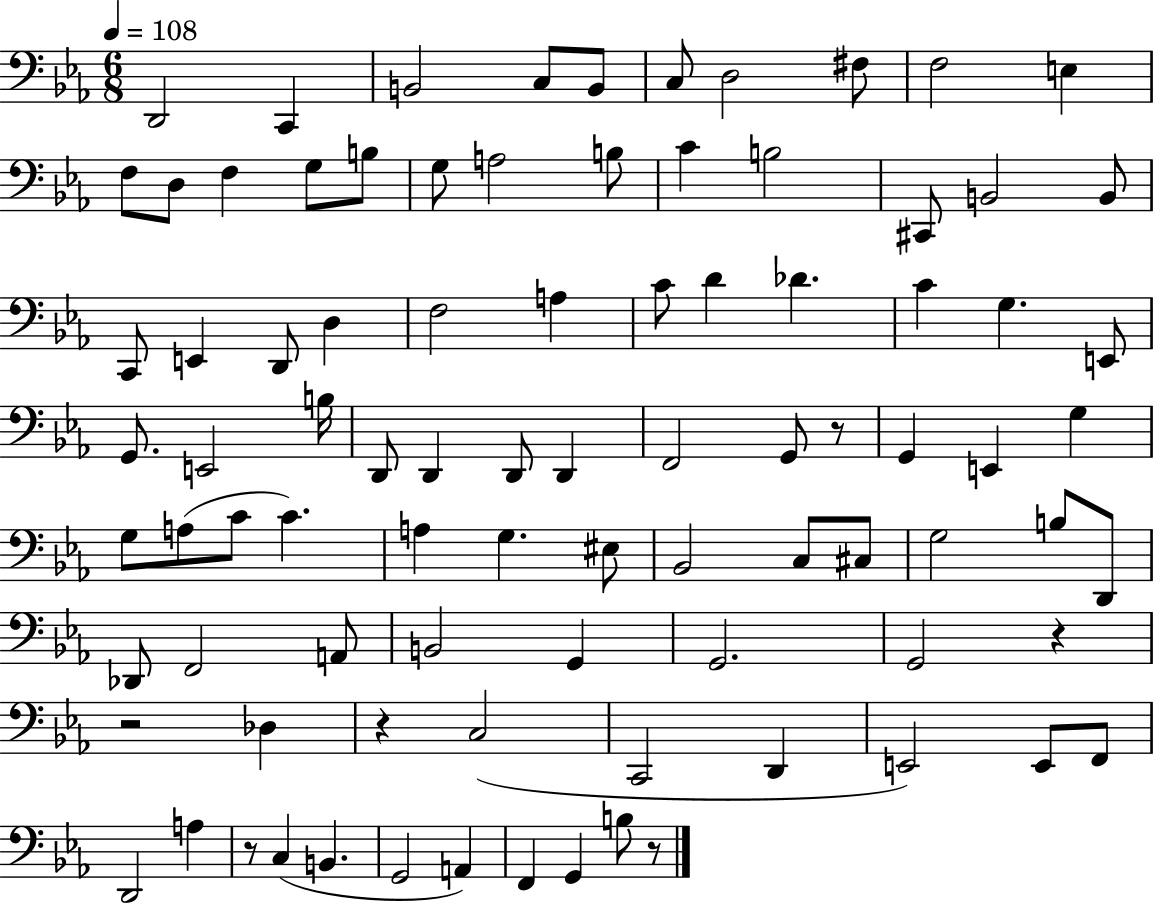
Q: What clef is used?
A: bass